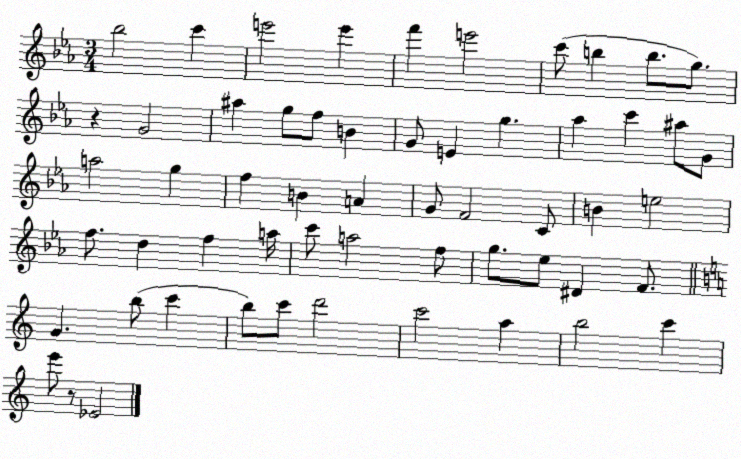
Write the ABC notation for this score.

X:1
T:
M:3/4
L:1/8
K:Eb
b4 c'2 | =e'4 =e'2 | f'2 =e'4 | (c' =b2 =b3/2 g3/2) |
z2 G4 | ^a2 g f =B2 | G =E2 g3 | a2 c'2 ^a G |
=a4 g2 | f2 =B2 =A2 | G F4 C | =B2 =e4 |
f3/2 d2 f2 =a/2 | c' =a4 f | g3/2 e ^D2 F3/2 ||
K:Am
G3 (b c'2 | b) c' d'4 | c'4 a2 | b4 c'2 |
e' z _E4 |]